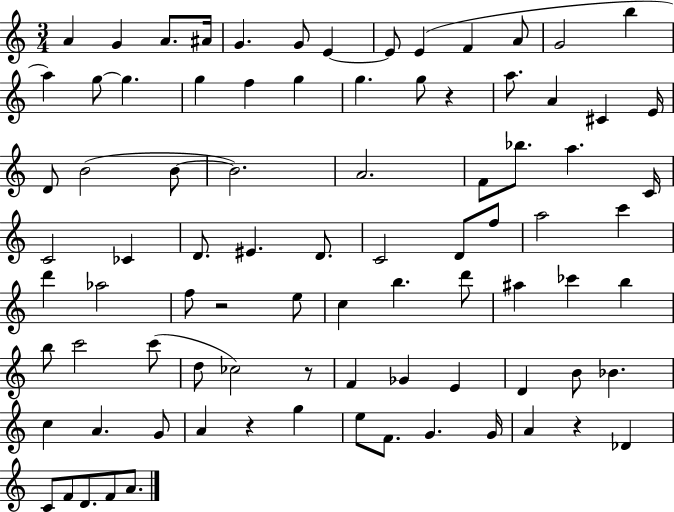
{
  \clef treble
  \numericTimeSignature
  \time 3/4
  \key c \major
  a'4 g'4 a'8. ais'16 | g'4. g'8 e'4~ | e'8 e'4( f'4 a'8 | g'2 b''4 | \break a''4) g''8~ g''4. | g''4 f''4 g''4 | g''4. g''8 r4 | a''8. a'4 cis'4 e'16 | \break d'8 b'2( b'8~ | b'2.) | a'2. | f'8 bes''8. a''4. c'16 | \break c'2 ces'4 | d'8. eis'4. d'8. | c'2 d'8 f''8 | a''2 c'''4 | \break d'''4 aes''2 | f''8 r2 e''8 | c''4 b''4. d'''8 | ais''4 ces'''4 b''4 | \break b''8 c'''2 c'''8( | d''8 ces''2) r8 | f'4 ges'4 e'4 | d'4 b'8 bes'4. | \break c''4 a'4. g'8 | a'4 r4 g''4 | e''8 f'8. g'4. g'16 | a'4 r4 des'4 | \break c'8 f'8 d'8. f'8 a'8. | \bar "|."
}